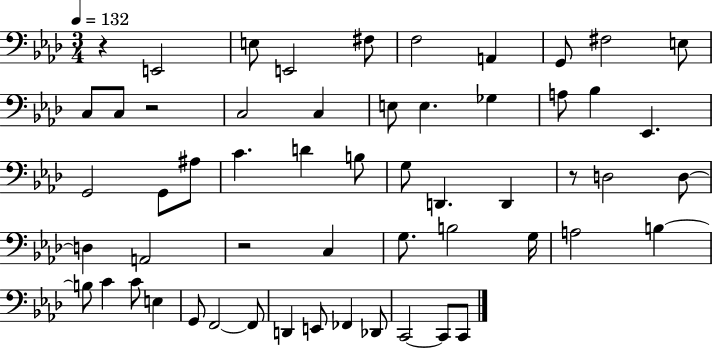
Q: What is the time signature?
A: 3/4